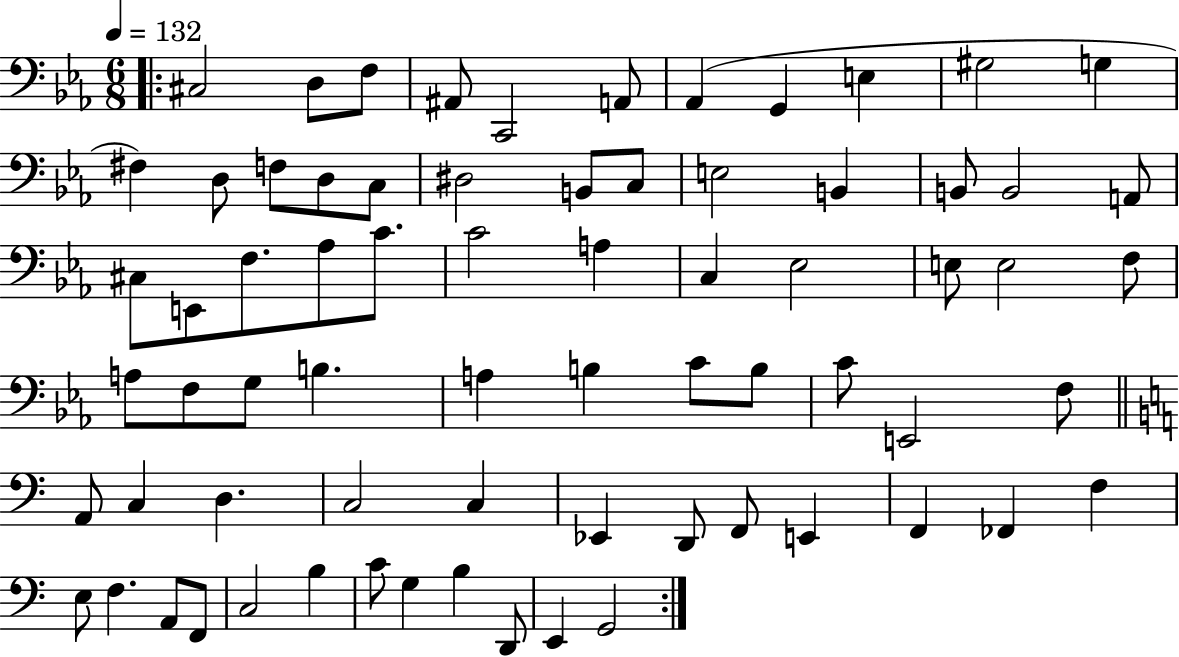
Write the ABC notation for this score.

X:1
T:
M:6/8
L:1/8
Q:1/4=132
K:Eb clef=bass
|: ^C,4 D, F, | ^A,, C,,4 =A,, | (A,,2 G,,2 =E,2 | ^G,4 =G,2 |
^F,2) D, =F, D, C, | ^D,4 =B,, C, | =E,4 =B,,2 | =B,, =B,,4 =A,, |
^C, =E,, F,3/2 A, =C3/2 | C4 =A,2 | C,2 E,4 | =E, =E,4 F, |
=A, F, G, =B,3 | =A,2 =B,2 C =B, | C =E,,4 F, ||
K:C clef=bass
A,, C,2 D,3 | C,4 C,2 | _E,,2 D,, F,, =E,,2 | F,,2 _F,,2 =F,2 |
E, F,3 A,, F,, | C,4 B,2 | C G,2 B,2 D,, | E,,2 G,,4 :|